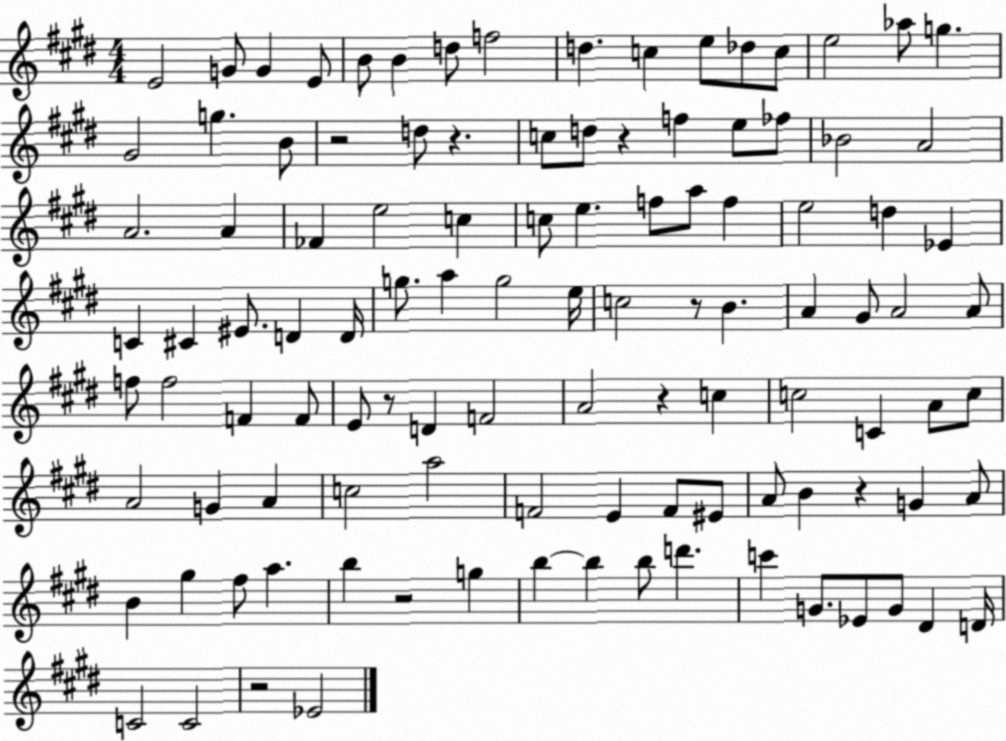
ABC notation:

X:1
T:
M:4/4
L:1/8
K:E
E4 =G =G2 E | B B2 =d =f4 | =d3 =c2 e _d =c | e4 _a =g3 |
G4 =g3 B | z4 =d z3 | =c =d z2 =f2 e _f | _B4 A4 |
A6 A2 | _F2 e4 =c2 | =c e3 =f a =f2 | e4 =d2 _E2 |
=C2 ^C2 ^E3/2 =D2 =D/2 | =g3/2 a2 =g4 e/2 | =c4 z B3 | A2 G A4 A |
=f =f4 =F2 =F | E z =D2 =F4 | A4 z2 =c2 | =c4 =C2 A =c |
A4 =G2 A2 | =c4 a4 | =F4 E2 =F ^E | A B2 z2 =G2 A |
B2 g2 f a3 | b2 z4 =g2 | b2- b2 b =d'3 | =c'2 =G3/2 _E =G D2 =D/2 |
=C4 =C4 | z4 _E4 |]